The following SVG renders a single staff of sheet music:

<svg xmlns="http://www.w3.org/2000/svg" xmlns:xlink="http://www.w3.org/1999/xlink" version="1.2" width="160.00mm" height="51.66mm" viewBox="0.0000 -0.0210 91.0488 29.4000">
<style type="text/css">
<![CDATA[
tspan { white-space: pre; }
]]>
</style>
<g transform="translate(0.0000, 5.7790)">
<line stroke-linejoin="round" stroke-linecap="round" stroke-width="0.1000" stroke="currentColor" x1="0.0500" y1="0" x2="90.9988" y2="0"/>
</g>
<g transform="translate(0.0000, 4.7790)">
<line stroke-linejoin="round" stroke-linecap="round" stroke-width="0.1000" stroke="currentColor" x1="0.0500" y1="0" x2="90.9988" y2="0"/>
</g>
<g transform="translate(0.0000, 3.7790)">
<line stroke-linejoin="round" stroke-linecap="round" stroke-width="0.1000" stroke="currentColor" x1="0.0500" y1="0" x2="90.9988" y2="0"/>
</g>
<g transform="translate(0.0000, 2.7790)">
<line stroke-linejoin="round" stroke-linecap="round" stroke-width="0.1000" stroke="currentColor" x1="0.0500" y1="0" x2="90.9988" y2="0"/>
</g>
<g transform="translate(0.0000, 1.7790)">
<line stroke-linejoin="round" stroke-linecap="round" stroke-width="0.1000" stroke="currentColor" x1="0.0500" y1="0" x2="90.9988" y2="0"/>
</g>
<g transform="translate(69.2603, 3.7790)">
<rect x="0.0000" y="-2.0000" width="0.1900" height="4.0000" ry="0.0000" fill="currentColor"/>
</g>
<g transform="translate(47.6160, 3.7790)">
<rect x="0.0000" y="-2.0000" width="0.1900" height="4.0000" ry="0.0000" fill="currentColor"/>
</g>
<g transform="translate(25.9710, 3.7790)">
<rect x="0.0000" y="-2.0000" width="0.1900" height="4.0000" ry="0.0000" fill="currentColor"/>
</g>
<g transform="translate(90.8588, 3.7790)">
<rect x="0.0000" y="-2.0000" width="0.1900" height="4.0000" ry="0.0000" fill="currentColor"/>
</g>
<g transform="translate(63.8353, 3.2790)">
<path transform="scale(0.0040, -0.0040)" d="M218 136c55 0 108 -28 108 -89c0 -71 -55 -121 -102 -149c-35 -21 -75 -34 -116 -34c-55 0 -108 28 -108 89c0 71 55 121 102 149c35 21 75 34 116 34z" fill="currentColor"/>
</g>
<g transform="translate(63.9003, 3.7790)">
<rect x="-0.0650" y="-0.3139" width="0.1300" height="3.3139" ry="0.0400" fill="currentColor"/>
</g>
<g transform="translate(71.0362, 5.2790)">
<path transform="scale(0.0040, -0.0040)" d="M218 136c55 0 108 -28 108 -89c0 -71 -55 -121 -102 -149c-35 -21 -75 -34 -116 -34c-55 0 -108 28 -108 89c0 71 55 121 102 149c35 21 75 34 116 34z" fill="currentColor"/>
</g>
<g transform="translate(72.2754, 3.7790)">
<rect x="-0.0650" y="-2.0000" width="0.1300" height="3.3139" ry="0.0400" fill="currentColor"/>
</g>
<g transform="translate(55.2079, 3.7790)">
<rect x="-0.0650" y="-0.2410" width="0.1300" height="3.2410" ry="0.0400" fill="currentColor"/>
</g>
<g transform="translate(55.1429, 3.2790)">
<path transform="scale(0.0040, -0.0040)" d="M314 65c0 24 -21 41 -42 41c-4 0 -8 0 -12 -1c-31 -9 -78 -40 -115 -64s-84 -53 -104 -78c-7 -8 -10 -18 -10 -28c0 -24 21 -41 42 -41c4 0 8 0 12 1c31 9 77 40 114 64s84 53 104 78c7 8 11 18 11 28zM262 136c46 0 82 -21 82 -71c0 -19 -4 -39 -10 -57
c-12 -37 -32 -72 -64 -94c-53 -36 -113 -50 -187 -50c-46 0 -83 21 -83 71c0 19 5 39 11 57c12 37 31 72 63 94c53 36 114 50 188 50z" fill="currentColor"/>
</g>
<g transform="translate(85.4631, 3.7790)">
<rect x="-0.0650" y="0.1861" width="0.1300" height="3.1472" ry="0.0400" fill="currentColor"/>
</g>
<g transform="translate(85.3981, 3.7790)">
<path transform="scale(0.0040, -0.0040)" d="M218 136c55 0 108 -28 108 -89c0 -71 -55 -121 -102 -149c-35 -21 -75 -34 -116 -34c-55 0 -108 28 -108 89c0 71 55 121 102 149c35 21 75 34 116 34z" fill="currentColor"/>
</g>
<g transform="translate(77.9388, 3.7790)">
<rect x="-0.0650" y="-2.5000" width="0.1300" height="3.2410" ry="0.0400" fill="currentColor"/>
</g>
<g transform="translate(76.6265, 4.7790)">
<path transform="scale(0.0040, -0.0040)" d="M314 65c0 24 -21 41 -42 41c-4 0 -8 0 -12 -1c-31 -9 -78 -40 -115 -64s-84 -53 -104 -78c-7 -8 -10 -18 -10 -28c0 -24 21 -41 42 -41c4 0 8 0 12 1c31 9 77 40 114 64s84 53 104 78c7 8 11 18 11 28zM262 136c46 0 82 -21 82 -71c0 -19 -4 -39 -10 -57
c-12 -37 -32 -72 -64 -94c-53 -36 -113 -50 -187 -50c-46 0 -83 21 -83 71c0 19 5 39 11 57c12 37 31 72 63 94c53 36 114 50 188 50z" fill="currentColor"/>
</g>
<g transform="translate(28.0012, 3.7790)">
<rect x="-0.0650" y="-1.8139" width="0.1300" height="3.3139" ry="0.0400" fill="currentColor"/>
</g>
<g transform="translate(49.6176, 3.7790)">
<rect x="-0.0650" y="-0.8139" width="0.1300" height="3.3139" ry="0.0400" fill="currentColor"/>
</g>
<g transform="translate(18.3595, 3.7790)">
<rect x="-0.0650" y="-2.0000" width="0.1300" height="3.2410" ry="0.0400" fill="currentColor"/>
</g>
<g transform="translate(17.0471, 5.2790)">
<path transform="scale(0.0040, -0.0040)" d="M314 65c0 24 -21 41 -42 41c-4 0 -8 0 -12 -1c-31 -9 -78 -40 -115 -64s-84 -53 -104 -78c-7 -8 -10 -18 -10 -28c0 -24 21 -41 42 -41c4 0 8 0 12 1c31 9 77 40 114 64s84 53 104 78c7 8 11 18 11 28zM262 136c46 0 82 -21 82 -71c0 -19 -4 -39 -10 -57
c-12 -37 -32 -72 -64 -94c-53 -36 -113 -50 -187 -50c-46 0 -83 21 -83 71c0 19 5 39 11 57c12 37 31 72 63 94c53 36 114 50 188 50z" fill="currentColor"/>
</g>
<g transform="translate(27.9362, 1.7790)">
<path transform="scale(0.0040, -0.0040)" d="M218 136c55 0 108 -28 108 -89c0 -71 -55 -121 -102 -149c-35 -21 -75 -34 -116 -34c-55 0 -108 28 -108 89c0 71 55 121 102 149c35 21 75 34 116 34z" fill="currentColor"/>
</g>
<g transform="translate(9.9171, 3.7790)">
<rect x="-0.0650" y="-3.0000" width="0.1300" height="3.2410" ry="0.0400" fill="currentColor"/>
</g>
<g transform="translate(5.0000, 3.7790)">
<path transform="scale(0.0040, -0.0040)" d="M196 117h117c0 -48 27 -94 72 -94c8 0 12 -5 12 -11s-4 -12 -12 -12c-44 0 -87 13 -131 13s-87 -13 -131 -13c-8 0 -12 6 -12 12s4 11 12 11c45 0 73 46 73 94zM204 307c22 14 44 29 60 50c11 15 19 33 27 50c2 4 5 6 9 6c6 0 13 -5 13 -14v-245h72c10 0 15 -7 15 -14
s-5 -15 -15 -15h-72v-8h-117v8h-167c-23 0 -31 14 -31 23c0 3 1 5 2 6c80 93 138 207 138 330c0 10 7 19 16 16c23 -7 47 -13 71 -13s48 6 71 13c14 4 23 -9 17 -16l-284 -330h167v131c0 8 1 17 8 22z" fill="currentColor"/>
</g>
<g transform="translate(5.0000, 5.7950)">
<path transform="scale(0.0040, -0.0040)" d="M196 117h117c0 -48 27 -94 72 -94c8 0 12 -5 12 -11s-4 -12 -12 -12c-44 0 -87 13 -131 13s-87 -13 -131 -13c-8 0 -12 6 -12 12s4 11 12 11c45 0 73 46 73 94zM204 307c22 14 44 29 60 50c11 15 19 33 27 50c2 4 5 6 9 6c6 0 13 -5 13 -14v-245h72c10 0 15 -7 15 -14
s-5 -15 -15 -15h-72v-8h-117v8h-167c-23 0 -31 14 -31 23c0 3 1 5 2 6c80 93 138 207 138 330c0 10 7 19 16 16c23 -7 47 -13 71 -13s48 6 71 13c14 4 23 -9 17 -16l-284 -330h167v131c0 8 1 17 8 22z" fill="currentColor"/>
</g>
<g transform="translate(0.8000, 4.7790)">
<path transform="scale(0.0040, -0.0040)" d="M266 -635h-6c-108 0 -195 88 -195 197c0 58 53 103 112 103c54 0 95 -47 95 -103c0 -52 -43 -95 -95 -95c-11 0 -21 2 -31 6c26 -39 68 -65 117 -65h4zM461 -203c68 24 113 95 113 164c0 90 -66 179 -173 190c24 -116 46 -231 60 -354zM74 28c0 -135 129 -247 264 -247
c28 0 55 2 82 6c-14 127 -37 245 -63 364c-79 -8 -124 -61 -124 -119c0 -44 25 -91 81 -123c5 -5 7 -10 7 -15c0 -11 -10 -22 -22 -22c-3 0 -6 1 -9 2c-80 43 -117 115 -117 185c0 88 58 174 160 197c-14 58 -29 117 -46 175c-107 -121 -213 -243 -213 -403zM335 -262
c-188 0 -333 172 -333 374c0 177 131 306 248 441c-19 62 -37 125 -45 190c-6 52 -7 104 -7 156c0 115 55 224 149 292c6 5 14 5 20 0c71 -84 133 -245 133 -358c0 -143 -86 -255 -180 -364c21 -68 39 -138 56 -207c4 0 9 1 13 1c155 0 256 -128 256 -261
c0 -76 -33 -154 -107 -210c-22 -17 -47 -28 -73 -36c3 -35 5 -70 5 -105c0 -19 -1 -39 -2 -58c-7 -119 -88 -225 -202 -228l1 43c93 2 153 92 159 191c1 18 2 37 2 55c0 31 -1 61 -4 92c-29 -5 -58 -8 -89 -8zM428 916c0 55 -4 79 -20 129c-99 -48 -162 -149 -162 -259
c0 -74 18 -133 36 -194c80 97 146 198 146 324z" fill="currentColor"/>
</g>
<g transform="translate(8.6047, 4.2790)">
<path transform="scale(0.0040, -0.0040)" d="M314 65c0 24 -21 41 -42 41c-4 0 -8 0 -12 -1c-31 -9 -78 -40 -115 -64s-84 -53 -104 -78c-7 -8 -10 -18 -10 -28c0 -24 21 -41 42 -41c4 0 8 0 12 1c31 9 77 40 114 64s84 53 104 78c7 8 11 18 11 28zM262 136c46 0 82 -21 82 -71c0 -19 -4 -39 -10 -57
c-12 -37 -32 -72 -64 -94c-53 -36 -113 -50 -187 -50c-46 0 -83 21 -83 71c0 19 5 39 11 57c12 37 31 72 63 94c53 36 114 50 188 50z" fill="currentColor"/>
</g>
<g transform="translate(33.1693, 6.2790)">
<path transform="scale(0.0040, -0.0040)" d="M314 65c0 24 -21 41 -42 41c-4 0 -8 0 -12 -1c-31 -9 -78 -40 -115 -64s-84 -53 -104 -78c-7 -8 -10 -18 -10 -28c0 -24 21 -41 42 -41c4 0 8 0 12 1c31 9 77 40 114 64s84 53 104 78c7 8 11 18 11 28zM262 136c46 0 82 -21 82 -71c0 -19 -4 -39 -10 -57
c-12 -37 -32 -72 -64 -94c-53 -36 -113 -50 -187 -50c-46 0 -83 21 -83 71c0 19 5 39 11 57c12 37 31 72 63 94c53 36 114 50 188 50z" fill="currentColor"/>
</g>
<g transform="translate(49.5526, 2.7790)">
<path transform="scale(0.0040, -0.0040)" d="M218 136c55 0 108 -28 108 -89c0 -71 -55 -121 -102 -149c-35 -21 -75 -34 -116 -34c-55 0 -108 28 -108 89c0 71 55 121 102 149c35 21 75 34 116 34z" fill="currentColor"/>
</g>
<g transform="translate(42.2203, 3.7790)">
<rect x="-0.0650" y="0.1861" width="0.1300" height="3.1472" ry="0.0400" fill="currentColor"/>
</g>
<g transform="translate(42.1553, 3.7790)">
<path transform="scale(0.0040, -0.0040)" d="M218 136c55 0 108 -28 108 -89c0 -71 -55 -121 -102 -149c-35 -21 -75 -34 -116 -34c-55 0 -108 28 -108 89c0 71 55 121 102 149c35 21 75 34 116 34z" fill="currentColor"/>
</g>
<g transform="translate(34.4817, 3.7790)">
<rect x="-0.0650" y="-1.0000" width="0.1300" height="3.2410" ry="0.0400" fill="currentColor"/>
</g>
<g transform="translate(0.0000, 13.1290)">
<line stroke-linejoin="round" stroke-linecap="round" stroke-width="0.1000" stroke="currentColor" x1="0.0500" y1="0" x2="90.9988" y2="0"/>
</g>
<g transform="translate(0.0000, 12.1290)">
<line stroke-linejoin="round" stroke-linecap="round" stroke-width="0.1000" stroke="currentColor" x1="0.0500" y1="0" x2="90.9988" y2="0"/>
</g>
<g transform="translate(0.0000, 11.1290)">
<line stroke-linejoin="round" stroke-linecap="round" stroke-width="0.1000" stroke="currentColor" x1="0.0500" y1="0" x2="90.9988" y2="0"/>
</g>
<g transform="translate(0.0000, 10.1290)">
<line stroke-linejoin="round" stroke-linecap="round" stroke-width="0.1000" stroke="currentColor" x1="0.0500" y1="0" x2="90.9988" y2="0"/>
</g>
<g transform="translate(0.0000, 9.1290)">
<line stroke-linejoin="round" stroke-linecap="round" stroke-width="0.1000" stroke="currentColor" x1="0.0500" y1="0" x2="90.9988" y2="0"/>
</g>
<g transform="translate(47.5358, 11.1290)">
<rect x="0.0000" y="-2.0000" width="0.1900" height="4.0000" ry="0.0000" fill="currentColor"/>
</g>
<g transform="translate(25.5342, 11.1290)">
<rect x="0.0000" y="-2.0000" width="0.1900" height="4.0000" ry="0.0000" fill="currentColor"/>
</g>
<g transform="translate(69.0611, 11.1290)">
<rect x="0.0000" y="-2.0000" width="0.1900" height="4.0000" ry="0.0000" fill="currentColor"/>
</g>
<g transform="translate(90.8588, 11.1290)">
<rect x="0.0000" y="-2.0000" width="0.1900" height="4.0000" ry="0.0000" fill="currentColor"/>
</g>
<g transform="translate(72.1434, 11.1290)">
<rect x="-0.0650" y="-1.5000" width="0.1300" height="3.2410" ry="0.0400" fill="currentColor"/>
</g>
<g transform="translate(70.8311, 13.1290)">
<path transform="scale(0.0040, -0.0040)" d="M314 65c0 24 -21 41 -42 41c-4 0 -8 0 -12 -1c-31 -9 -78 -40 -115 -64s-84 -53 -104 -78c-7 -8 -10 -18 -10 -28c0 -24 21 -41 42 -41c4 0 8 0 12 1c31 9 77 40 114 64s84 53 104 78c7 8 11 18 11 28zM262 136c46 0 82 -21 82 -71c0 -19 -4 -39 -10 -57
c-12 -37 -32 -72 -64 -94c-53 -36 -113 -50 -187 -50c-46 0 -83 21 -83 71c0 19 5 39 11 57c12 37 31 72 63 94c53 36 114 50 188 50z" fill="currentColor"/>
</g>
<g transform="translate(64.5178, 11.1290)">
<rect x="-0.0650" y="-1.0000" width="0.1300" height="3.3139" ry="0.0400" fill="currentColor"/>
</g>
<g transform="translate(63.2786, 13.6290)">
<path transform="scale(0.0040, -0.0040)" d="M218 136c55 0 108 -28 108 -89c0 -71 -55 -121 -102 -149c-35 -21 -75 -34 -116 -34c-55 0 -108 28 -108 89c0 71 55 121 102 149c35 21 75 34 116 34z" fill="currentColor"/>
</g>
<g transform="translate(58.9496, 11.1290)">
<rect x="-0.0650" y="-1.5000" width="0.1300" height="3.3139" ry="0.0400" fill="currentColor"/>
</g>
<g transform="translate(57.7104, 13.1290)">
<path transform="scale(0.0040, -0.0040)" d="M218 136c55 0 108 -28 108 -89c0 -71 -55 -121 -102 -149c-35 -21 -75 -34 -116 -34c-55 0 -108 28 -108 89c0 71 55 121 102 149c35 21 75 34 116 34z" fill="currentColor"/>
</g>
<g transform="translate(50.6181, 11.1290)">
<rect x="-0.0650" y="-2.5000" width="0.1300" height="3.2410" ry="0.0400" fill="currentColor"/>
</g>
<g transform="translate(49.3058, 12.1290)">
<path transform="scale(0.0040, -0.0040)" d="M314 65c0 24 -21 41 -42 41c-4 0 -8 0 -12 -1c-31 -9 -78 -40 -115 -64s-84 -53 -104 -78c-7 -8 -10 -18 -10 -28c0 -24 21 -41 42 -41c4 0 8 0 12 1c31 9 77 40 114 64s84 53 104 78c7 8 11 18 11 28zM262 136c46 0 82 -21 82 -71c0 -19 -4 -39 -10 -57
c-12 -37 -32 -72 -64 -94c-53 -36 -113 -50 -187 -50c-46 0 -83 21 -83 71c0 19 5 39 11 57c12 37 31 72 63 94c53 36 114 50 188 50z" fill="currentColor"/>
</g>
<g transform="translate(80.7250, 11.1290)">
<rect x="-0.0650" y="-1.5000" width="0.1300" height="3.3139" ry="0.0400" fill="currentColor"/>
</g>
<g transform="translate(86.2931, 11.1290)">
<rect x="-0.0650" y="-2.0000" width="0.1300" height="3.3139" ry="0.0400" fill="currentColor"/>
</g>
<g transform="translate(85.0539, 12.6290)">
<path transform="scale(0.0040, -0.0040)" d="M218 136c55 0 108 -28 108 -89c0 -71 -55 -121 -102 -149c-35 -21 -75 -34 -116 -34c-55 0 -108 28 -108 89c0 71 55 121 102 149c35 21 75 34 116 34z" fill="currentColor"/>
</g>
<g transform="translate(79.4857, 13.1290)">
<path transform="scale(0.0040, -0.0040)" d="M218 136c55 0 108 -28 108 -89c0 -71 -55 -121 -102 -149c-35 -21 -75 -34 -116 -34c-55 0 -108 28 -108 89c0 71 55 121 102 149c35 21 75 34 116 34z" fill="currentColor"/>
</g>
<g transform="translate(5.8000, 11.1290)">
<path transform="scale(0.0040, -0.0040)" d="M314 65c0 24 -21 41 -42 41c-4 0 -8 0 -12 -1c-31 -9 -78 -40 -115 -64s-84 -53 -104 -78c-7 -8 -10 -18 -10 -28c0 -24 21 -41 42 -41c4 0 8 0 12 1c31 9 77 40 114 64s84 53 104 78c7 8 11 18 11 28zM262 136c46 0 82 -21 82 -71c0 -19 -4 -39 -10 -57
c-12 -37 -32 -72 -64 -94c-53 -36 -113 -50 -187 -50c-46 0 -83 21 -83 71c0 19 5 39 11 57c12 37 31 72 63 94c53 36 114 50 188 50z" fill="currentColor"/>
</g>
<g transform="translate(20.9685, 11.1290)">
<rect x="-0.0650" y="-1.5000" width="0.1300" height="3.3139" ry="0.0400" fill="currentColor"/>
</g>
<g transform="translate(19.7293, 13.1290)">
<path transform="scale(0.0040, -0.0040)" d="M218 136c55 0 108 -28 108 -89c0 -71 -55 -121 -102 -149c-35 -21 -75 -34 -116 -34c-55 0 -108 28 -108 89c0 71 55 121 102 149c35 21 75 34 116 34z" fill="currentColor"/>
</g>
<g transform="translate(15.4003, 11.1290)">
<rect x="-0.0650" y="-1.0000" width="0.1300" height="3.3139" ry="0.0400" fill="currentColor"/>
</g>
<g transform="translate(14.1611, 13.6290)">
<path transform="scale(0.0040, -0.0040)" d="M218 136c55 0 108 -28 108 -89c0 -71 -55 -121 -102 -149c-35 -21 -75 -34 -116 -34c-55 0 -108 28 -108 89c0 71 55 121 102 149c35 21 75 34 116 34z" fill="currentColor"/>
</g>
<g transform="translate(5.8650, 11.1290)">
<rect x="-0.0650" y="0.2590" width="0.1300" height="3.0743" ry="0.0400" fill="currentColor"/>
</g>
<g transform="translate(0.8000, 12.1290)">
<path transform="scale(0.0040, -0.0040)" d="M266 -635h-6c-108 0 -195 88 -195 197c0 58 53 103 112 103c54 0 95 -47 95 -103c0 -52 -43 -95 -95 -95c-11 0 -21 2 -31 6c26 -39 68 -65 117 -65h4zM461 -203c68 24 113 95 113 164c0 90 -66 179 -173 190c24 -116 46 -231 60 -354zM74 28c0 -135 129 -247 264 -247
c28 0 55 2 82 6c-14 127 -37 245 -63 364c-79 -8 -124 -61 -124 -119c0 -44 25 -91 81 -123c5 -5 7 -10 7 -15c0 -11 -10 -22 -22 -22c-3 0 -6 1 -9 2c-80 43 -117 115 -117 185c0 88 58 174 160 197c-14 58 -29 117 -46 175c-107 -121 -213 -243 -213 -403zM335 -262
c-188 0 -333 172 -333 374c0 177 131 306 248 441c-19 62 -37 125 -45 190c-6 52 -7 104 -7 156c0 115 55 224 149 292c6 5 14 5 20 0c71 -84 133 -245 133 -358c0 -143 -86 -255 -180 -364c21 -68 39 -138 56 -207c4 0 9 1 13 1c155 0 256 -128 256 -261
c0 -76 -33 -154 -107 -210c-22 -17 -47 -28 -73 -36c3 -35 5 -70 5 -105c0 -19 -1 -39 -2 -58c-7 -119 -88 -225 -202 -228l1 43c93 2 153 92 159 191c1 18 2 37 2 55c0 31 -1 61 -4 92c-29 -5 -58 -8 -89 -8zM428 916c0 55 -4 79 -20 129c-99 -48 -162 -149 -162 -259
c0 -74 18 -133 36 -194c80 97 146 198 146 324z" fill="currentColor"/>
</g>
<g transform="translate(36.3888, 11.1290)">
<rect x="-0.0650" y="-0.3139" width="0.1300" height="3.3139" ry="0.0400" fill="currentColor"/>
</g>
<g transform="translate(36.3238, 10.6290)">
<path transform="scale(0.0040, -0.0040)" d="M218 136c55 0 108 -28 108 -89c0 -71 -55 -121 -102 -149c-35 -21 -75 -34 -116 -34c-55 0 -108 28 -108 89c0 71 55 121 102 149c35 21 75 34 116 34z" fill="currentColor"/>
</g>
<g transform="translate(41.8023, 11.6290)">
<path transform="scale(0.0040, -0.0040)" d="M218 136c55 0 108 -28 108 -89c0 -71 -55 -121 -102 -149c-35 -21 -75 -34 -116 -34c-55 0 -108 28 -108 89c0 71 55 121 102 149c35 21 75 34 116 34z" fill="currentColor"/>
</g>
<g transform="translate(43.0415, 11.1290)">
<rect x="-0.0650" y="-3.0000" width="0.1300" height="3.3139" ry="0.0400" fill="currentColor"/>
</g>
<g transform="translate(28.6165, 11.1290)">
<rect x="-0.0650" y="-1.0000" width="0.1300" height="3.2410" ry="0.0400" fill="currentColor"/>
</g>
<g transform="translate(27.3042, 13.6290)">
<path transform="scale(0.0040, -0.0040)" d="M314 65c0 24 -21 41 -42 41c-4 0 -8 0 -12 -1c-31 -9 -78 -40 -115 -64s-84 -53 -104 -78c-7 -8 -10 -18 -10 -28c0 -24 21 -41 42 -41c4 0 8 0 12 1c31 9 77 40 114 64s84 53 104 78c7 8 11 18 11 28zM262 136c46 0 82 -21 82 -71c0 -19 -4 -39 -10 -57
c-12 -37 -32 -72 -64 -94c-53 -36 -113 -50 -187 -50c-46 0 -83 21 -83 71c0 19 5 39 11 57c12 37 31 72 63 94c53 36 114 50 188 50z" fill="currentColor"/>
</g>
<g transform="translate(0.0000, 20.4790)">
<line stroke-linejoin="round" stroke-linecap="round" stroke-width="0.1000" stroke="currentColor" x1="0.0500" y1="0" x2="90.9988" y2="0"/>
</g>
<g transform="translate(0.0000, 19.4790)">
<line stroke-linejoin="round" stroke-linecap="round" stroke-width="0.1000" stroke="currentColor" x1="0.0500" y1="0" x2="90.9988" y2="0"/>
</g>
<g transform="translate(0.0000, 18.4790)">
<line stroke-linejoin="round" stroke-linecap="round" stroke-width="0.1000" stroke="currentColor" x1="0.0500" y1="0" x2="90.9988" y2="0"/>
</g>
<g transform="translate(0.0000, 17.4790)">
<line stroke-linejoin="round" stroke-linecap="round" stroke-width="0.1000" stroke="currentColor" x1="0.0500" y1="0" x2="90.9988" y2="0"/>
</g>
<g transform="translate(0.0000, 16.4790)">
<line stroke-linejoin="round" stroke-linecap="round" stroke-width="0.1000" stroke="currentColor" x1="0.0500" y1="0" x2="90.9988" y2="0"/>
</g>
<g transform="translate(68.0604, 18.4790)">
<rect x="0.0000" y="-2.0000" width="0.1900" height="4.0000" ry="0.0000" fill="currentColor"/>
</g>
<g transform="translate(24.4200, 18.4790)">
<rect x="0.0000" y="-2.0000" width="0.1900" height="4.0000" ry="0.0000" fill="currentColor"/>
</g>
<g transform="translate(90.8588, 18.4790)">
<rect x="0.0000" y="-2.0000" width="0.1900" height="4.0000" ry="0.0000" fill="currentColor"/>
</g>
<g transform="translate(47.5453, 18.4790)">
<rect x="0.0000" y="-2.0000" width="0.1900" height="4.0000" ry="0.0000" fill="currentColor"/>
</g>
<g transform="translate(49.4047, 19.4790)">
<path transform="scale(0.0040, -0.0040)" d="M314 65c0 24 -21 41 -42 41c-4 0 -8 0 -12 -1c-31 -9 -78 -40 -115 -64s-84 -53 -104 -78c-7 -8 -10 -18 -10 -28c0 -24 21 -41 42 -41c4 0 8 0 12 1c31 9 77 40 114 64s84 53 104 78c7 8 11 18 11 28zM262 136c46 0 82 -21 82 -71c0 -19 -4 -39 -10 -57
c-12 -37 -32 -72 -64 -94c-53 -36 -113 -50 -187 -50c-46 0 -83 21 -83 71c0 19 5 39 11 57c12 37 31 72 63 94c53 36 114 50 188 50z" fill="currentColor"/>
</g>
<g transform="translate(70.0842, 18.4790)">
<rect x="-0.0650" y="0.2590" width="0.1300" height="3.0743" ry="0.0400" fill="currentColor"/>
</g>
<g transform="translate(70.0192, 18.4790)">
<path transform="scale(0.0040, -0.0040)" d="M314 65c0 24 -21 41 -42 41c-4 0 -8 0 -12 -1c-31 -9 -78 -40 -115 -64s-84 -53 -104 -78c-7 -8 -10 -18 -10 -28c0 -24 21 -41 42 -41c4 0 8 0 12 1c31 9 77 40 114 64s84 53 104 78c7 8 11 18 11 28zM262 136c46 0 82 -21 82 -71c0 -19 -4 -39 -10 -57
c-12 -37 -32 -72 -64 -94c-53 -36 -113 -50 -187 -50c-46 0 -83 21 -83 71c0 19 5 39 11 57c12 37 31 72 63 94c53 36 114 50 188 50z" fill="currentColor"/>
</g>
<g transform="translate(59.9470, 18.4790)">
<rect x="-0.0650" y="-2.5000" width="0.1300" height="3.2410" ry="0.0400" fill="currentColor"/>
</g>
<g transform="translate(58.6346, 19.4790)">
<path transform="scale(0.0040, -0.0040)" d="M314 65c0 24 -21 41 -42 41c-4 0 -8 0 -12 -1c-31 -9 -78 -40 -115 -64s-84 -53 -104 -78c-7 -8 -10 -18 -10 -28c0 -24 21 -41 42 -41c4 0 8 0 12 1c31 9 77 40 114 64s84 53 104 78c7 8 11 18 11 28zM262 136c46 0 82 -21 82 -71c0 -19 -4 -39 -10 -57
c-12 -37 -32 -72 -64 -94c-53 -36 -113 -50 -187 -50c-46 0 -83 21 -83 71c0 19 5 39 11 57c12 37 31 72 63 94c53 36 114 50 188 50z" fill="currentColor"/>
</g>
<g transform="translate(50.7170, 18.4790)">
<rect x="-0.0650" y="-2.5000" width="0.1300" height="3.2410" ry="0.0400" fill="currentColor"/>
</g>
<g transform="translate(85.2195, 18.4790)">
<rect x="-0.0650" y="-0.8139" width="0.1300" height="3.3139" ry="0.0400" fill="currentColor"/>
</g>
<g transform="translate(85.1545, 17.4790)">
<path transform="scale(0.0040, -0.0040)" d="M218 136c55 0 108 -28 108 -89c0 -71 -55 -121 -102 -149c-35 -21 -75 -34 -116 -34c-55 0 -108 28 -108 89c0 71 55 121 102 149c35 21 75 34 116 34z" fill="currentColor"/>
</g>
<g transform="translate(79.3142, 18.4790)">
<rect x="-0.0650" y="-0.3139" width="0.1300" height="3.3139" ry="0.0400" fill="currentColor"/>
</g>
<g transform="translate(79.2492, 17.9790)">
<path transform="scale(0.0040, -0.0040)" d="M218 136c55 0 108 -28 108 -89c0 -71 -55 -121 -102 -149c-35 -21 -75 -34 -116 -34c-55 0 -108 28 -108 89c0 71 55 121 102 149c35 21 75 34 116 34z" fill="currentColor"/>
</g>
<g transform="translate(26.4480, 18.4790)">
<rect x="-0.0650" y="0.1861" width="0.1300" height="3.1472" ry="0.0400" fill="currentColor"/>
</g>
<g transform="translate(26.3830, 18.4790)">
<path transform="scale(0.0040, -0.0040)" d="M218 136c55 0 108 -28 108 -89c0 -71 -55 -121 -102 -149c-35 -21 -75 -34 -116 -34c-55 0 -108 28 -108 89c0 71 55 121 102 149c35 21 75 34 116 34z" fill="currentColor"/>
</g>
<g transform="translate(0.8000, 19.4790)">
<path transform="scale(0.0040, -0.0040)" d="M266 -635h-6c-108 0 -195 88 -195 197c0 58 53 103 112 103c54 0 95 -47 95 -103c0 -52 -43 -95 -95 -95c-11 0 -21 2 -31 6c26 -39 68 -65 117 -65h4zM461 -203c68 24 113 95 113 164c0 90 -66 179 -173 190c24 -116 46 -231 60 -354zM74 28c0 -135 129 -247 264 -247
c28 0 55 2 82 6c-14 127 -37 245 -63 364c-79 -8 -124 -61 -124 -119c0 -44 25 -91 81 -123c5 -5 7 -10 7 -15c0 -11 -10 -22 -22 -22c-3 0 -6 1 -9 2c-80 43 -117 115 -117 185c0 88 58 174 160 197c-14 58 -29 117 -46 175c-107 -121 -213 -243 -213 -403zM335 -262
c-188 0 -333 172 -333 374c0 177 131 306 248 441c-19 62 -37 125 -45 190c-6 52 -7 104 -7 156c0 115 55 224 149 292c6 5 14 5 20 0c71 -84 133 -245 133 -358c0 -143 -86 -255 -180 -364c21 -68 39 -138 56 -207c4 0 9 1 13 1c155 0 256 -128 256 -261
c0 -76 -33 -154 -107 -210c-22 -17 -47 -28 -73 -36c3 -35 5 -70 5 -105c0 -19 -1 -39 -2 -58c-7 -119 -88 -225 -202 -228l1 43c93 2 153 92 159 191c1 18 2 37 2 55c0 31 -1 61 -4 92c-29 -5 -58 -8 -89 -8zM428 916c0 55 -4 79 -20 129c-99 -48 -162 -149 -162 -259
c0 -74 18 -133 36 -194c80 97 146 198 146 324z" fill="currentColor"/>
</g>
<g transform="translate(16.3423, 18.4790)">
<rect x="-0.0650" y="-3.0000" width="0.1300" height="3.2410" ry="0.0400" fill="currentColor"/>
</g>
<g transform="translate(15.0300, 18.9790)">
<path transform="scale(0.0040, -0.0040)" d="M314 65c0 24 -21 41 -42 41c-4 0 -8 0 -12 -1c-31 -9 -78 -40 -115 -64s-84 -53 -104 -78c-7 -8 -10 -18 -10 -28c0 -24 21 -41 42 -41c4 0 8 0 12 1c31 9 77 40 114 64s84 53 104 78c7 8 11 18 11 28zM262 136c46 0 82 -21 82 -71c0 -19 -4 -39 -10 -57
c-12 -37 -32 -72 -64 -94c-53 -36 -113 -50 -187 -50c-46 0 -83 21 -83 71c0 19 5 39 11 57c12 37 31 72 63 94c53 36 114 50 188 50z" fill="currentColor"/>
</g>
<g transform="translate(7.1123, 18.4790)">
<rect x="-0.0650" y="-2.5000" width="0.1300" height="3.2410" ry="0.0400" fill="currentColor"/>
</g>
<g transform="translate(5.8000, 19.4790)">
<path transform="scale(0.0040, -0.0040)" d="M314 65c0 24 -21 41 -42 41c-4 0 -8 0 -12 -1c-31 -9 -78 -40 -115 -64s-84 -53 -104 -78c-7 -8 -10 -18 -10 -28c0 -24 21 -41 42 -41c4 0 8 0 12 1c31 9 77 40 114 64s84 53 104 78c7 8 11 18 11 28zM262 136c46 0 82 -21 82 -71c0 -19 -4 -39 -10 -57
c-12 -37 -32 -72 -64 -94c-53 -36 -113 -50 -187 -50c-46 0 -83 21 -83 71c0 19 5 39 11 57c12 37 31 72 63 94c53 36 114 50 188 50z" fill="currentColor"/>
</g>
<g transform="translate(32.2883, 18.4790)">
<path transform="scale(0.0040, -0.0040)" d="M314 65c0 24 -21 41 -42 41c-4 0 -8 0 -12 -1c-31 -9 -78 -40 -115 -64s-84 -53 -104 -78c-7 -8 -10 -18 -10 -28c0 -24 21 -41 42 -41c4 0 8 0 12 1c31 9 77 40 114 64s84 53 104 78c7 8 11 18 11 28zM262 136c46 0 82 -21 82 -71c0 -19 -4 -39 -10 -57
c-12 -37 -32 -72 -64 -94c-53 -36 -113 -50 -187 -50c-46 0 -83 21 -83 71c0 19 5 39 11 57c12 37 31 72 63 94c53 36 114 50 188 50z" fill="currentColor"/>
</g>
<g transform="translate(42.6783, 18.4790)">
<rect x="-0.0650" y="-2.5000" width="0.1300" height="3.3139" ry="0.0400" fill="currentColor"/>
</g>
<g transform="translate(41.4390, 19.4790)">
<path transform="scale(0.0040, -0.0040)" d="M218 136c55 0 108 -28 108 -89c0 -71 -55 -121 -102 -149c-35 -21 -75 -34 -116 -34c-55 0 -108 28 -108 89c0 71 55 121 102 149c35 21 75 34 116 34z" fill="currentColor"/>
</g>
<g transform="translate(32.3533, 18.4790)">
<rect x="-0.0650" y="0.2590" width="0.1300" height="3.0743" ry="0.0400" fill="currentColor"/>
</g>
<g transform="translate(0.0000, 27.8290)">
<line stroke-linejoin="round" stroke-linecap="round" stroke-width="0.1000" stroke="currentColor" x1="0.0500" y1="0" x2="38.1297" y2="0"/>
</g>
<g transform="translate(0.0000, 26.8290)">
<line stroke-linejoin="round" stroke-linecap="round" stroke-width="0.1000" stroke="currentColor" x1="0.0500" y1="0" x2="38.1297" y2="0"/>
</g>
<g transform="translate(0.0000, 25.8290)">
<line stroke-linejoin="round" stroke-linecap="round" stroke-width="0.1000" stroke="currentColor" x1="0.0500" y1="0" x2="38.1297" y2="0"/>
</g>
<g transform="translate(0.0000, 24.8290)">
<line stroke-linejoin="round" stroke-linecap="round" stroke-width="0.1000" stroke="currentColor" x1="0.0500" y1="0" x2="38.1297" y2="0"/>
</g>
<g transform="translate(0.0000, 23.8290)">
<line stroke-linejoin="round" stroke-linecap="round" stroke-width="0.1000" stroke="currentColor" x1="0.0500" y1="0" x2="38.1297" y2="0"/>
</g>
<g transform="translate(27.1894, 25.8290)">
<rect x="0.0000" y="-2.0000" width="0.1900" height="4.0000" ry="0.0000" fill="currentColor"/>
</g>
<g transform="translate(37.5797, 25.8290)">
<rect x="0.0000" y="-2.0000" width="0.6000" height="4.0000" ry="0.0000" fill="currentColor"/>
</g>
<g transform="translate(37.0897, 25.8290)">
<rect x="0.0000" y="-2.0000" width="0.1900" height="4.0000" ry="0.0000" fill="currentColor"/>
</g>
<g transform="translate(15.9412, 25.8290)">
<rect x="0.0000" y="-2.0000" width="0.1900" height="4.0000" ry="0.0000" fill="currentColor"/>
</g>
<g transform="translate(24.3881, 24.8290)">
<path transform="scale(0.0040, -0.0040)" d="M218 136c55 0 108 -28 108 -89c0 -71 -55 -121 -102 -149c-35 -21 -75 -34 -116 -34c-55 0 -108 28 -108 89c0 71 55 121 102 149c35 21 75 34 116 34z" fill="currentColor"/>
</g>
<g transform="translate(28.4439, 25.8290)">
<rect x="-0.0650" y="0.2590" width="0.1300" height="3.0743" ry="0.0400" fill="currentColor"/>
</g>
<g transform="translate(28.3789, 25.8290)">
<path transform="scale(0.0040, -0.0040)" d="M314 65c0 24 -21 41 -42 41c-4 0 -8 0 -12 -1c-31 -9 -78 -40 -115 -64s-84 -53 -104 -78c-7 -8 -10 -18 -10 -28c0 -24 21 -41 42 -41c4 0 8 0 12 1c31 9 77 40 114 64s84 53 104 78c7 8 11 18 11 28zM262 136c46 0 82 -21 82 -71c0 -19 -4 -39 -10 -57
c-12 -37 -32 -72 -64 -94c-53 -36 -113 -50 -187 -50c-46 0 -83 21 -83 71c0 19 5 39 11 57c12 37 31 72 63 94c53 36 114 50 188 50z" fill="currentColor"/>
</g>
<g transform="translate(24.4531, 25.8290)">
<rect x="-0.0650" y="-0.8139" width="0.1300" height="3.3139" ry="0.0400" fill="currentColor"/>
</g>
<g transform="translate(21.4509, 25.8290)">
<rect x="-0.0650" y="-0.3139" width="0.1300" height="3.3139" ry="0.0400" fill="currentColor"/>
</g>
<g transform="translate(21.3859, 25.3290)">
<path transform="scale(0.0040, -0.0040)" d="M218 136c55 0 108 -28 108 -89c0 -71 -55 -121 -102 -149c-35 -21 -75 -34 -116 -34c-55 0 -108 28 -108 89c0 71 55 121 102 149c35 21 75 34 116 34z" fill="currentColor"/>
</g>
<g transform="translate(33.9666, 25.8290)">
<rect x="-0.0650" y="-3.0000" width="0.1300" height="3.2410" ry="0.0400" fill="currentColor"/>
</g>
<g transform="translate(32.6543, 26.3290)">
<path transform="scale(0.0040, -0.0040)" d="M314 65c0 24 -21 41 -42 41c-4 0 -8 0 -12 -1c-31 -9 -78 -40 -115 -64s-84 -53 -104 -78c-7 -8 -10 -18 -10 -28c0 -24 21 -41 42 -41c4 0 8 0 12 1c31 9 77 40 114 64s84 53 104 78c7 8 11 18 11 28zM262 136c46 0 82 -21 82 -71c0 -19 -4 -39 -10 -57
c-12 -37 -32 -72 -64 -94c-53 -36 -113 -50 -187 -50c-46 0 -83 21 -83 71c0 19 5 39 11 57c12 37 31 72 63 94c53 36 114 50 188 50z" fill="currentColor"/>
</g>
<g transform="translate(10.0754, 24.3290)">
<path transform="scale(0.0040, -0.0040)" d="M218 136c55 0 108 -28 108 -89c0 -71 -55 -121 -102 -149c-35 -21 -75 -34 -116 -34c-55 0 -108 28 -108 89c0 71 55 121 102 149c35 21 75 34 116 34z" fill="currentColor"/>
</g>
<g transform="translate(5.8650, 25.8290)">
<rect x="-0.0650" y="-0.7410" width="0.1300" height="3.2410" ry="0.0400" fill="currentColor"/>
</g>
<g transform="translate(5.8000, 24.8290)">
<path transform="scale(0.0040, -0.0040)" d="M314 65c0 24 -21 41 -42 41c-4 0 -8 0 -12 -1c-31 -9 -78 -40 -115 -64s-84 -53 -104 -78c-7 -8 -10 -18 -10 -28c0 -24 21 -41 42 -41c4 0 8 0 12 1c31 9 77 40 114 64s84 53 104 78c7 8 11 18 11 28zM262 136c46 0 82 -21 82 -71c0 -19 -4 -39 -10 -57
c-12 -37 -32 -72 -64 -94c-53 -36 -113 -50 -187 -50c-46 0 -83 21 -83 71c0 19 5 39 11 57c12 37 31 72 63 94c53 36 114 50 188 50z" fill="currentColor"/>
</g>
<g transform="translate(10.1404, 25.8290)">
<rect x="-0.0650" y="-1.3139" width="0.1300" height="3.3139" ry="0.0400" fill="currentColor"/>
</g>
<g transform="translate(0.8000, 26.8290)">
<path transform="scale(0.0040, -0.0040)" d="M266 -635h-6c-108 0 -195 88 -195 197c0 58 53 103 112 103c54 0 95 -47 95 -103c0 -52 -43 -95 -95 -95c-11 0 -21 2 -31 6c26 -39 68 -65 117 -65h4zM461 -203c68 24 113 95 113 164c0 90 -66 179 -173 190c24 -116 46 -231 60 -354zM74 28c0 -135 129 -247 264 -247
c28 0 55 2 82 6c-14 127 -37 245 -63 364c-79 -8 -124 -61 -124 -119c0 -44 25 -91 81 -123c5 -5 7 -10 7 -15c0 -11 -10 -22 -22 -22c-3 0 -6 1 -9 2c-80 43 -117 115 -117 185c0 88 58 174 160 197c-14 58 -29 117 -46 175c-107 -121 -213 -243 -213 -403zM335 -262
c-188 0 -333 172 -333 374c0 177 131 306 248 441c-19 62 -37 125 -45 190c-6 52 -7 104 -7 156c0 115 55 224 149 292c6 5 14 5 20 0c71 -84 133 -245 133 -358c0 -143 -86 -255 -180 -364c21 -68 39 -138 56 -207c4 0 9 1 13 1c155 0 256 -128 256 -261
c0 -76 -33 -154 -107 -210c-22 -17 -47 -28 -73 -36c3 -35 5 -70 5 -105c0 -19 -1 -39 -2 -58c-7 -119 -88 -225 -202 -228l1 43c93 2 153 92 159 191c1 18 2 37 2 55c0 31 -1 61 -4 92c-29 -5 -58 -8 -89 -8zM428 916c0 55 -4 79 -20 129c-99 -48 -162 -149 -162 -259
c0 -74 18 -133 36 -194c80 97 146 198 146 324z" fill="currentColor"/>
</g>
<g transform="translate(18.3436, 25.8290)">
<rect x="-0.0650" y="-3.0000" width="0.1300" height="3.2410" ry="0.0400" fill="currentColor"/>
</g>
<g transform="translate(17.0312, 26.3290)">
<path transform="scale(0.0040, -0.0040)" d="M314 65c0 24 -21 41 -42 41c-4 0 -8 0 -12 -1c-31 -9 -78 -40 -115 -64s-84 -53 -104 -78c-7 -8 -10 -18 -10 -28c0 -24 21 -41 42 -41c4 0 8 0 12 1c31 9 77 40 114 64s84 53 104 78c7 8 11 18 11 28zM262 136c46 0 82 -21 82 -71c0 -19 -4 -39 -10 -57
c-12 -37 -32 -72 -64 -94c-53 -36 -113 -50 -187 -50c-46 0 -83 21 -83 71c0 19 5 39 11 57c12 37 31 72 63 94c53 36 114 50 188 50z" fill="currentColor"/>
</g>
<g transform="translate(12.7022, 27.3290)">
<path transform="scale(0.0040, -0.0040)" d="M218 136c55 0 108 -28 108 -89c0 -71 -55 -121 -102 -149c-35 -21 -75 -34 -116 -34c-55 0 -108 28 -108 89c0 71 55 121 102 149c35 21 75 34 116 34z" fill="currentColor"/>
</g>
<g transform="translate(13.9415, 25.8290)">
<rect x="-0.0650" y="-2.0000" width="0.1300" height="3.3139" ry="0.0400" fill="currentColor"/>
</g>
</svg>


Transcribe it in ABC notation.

X:1
T:
M:4/4
L:1/8
K:C
A4 F4 | f2 D4 B2 | d2 c4 c2 | F2 G4 B2 |
B4 D2 E2 | D4 c2 A2 | G4 E2 D2 | E4 E2 F2 |
G4 A4 | B2 B4 G2 | G4 G4 | B4 c2 d2 |
d4 e2 F2 | A4 c2 d2 | B4 A4 |]